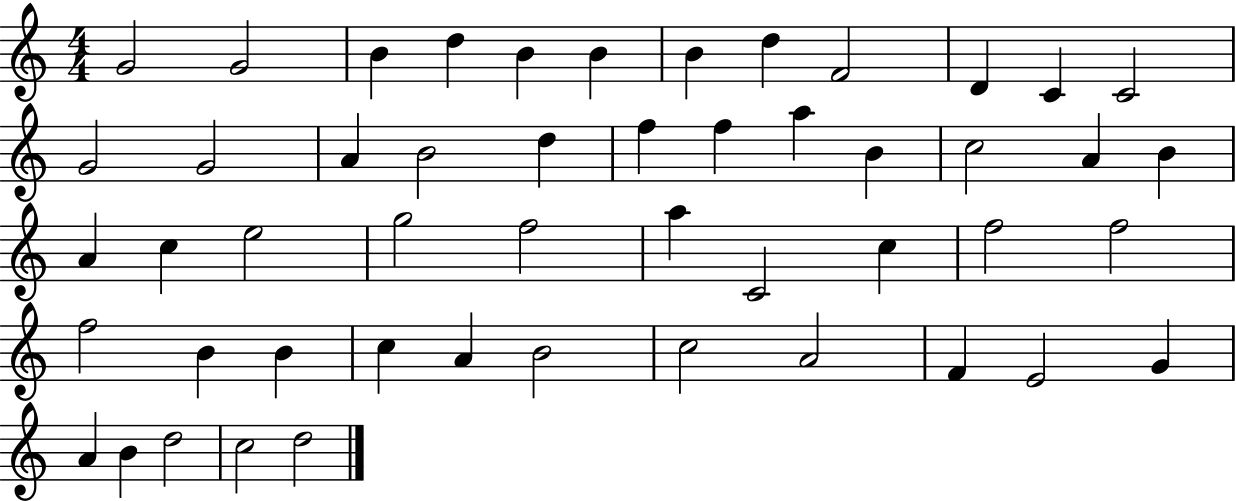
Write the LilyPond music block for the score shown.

{
  \clef treble
  \numericTimeSignature
  \time 4/4
  \key c \major
  g'2 g'2 | b'4 d''4 b'4 b'4 | b'4 d''4 f'2 | d'4 c'4 c'2 | \break g'2 g'2 | a'4 b'2 d''4 | f''4 f''4 a''4 b'4 | c''2 a'4 b'4 | \break a'4 c''4 e''2 | g''2 f''2 | a''4 c'2 c''4 | f''2 f''2 | \break f''2 b'4 b'4 | c''4 a'4 b'2 | c''2 a'2 | f'4 e'2 g'4 | \break a'4 b'4 d''2 | c''2 d''2 | \bar "|."
}